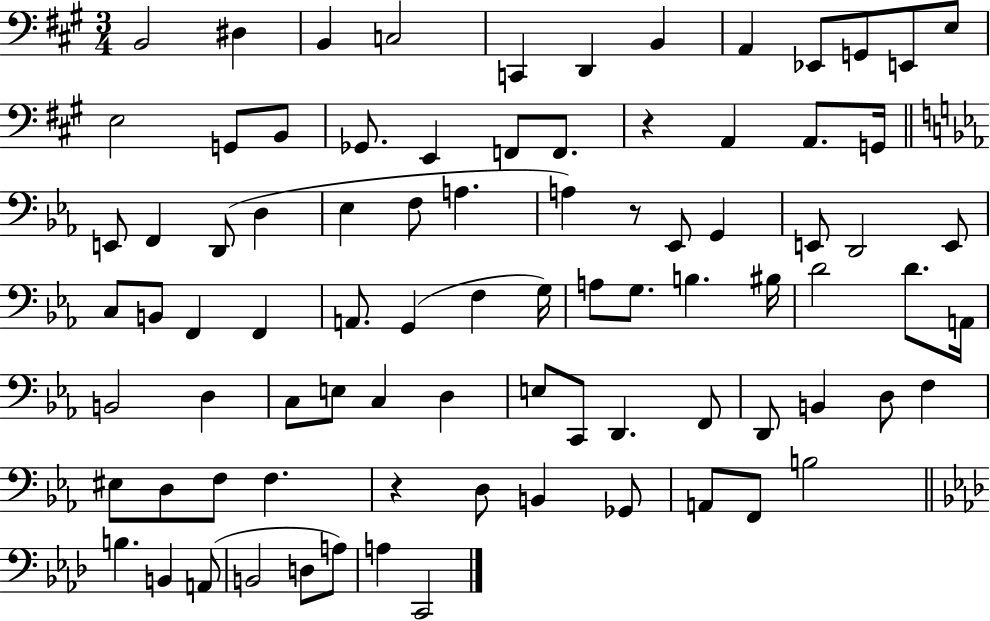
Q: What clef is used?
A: bass